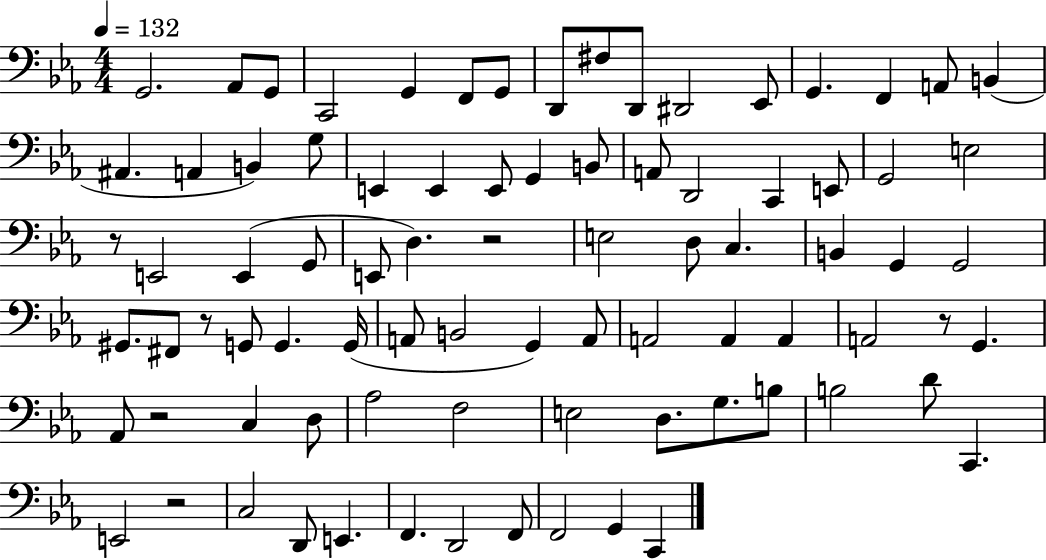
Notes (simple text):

G2/h. Ab2/e G2/e C2/h G2/q F2/e G2/e D2/e F#3/e D2/e D#2/h Eb2/e G2/q. F2/q A2/e B2/q A#2/q. A2/q B2/q G3/e E2/q E2/q E2/e G2/q B2/e A2/e D2/h C2/q E2/e G2/h E3/h R/e E2/h E2/q G2/e E2/e D3/q. R/h E3/h D3/e C3/q. B2/q G2/q G2/h G#2/e. F#2/e R/e G2/e G2/q. G2/s A2/e B2/h G2/q A2/e A2/h A2/q A2/q A2/h R/e G2/q. Ab2/e R/h C3/q D3/e Ab3/h F3/h E3/h D3/e. G3/e. B3/e B3/h D4/e C2/q. E2/h R/h C3/h D2/e E2/q. F2/q. D2/h F2/e F2/h G2/q C2/q